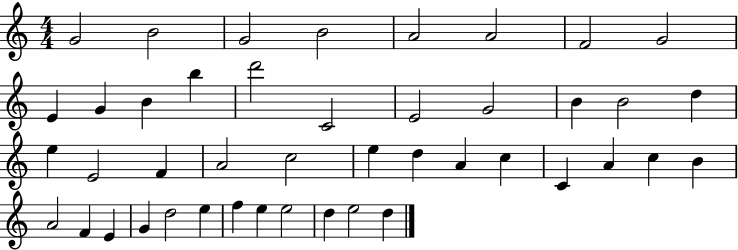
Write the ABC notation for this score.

X:1
T:
M:4/4
L:1/8
K:C
G4 B4 | G4 B4 | A4 A4 | F4 G4 |
E2 G2 B2 b2 | d'4 C4 | E4 G4 | B2 B4 d2 |
e2 E4 F2 | A4 c4 | e2 d2 A2 c2 | C2 A2 c2 B2 |
A4 F2 E2 | G2 d4 e2 | f2 e2 e4 | d2 e4 d2 |]